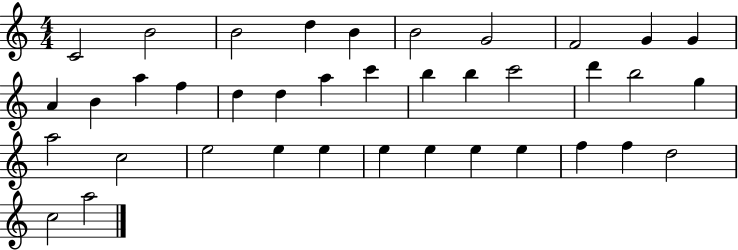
{
  \clef treble
  \numericTimeSignature
  \time 4/4
  \key c \major
  c'2 b'2 | b'2 d''4 b'4 | b'2 g'2 | f'2 g'4 g'4 | \break a'4 b'4 a''4 f''4 | d''4 d''4 a''4 c'''4 | b''4 b''4 c'''2 | d'''4 b''2 g''4 | \break a''2 c''2 | e''2 e''4 e''4 | e''4 e''4 e''4 e''4 | f''4 f''4 d''2 | \break c''2 a''2 | \bar "|."
}